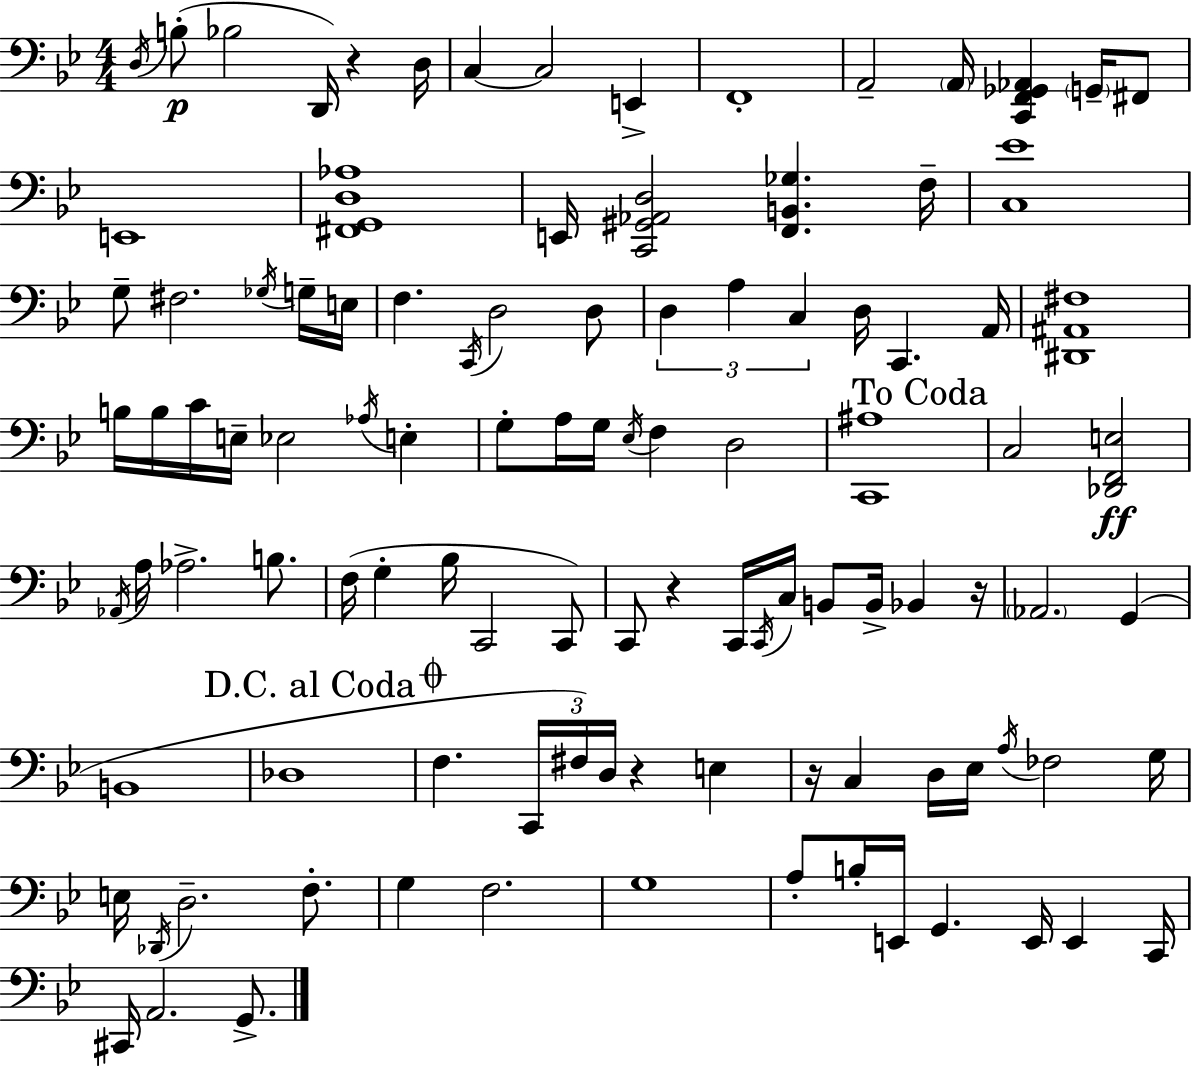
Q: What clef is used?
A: bass